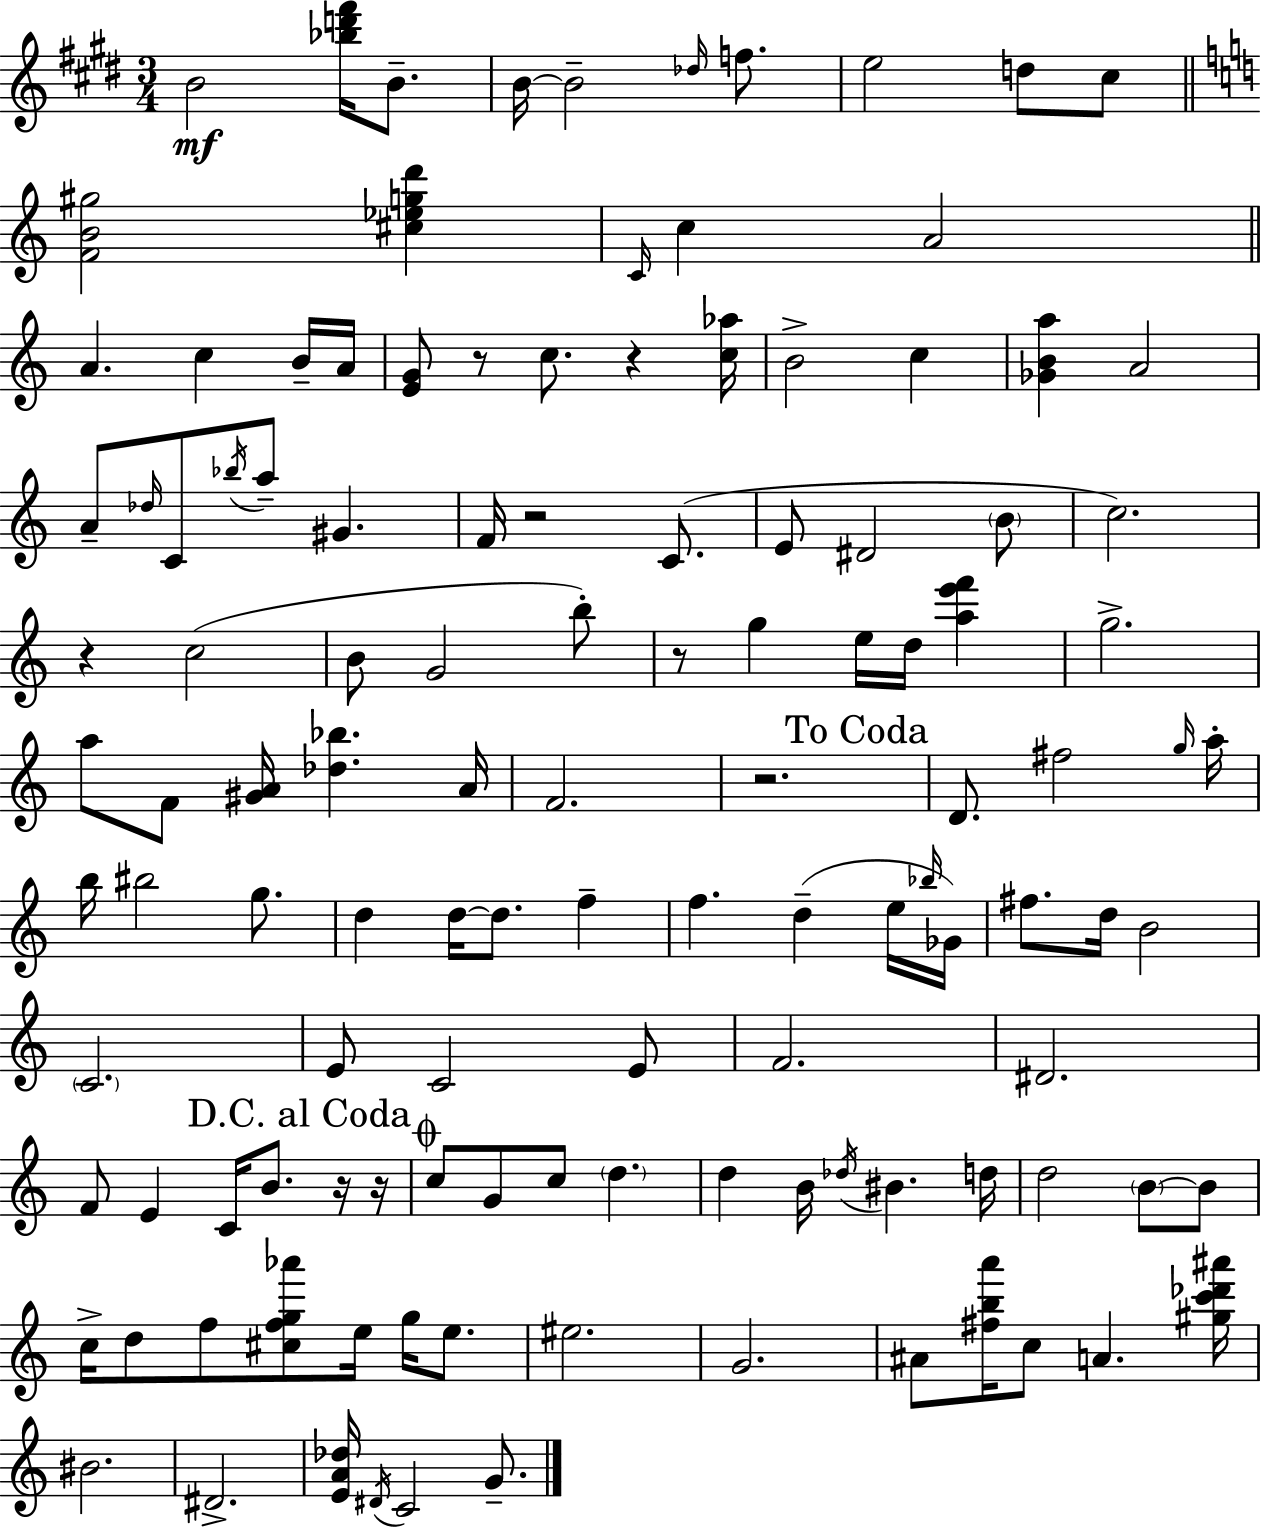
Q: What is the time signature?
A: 3/4